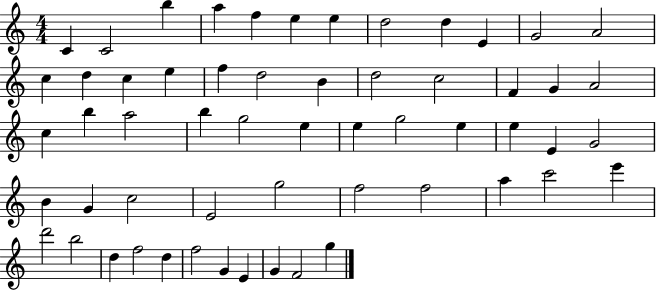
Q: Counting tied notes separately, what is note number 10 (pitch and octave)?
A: E4